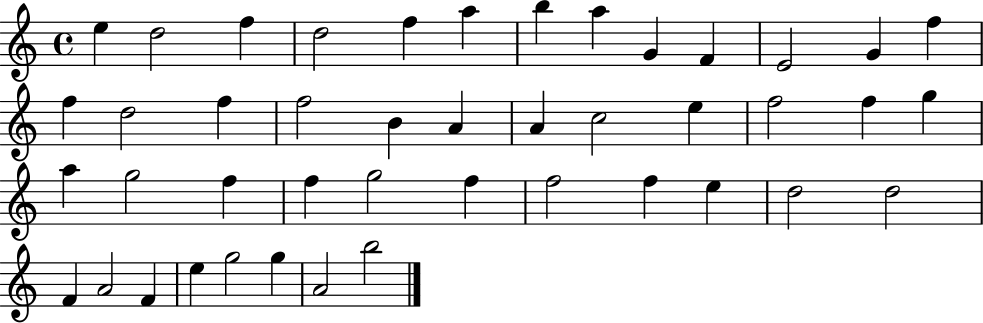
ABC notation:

X:1
T:
M:C
L:1/8
K:C
e2 d4 f2 | d4 f2 a2 | b2 a2 G2 F2 | E4 G2 f2 |
f2 d4 f2 | f4 B2 A2 | A2 c4 e2 | f4 f2 g2 |
a2 g4 f2 | f2 g4 f2 | f4 f2 e2 | d4 d4 |
F2 A4 F2 | e2 g4 g2 | A4 b4 |]